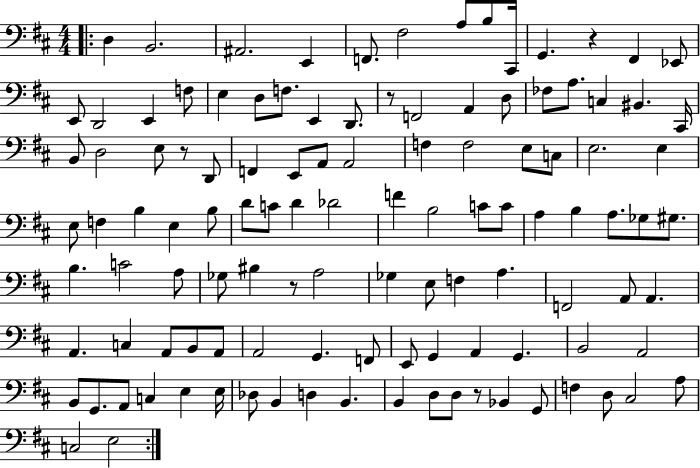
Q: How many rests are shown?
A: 5